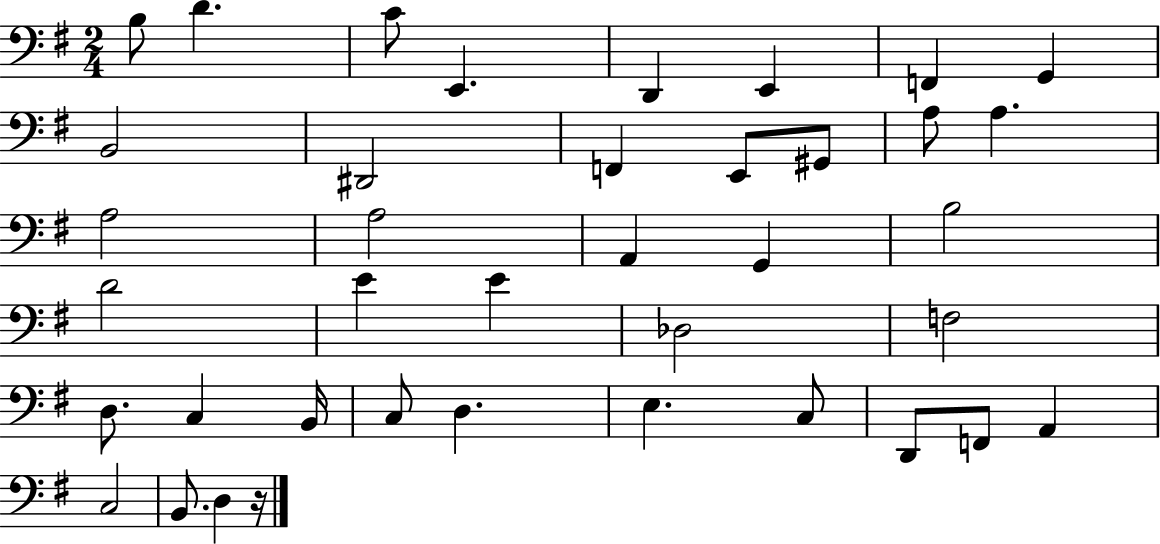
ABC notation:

X:1
T:
M:2/4
L:1/8
K:G clef=bass
B, D3 | C E,,3 | D,,2 E,,2 | =F,,2 G,,2 |
B,,4 | ^D,,4 | =F,,2 E,, ^G,, | A, A,3 |
A,4 | A,4 | A,,2 G,,2 | B,4 |
D4 | E2 E2 | _D,4 | =F,4 |
D,3/2 C,2 B,,/2 | C, D,3 | E,3 C, | D,, =F,, A,,2 |
C,4 | B,,3/2 D,2 z/2 |]